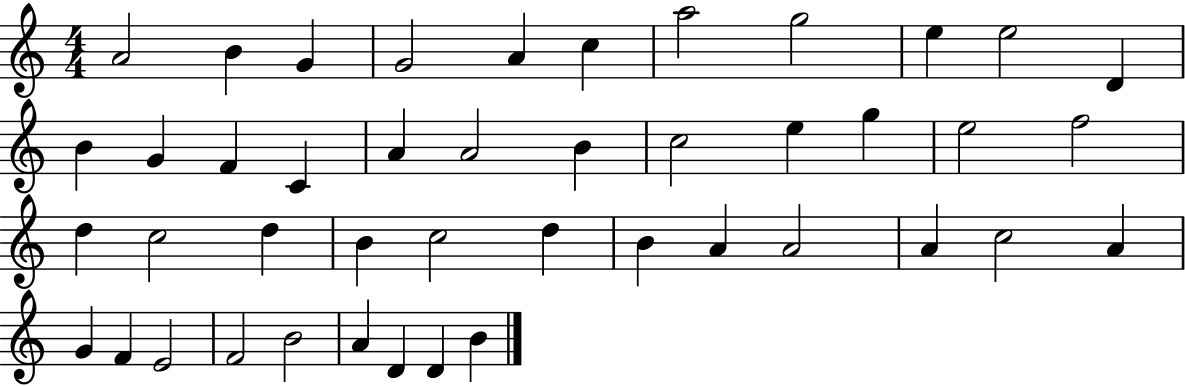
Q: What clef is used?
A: treble